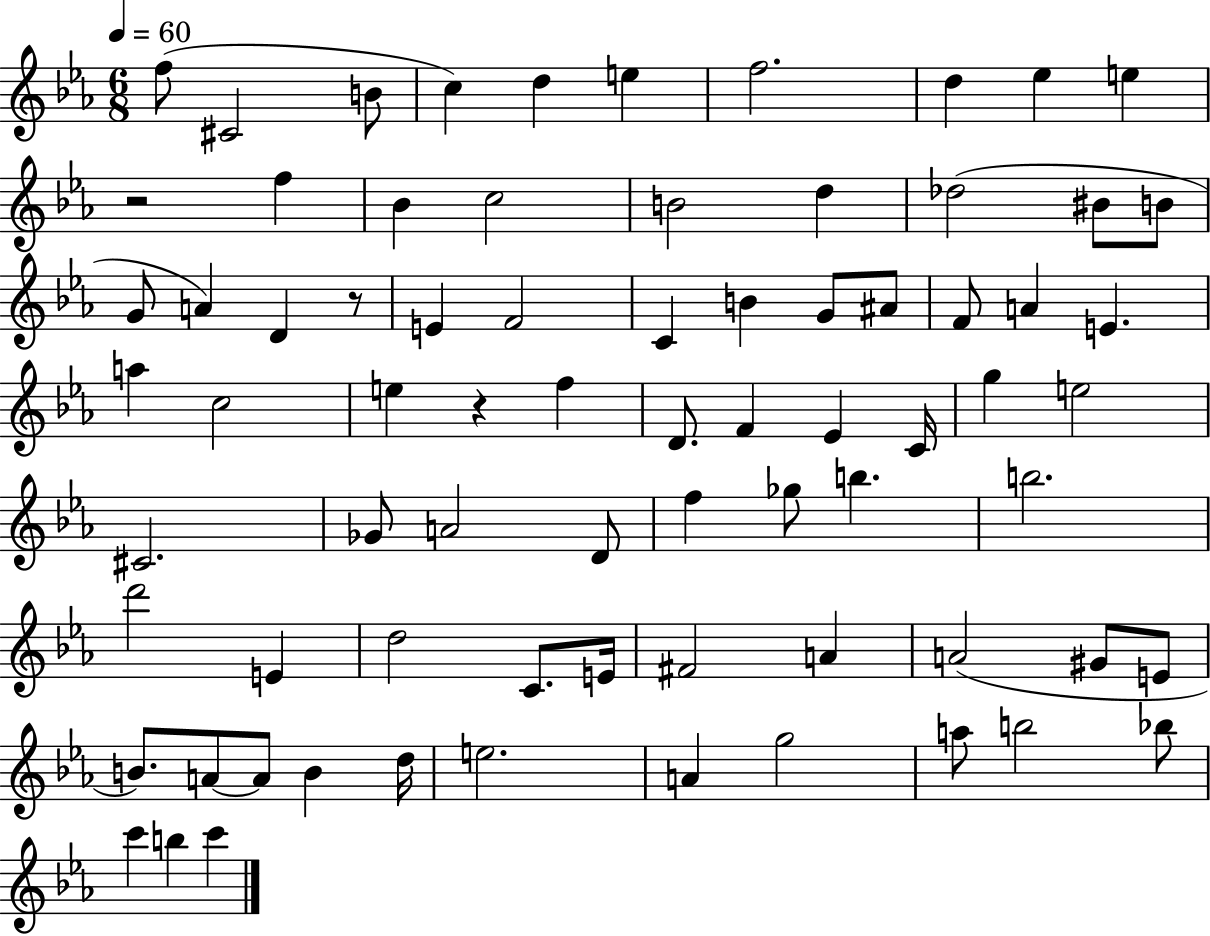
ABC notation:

X:1
T:
M:6/8
L:1/8
Q:1/4=60
K:Eb
(f ^C4 =B | c2) d2 =e2 | f6 | d2 e2 =e2 |
z4 f2 | B2 c4 | =B4 d2 | (_d4 ^B =B |
G =A2) D2 z | =E2 F4 | C2 =B2 G ^A | F =A2 =E3 |
=a2 c4 | =e2 z2 f2 | D3/2 F2 E2 C/2 | g2 =e4 |
^C6 | _G =A4 D | f2 _g =b3 | =b6 |
d'4 =E2 | d4 C3/2 =E/2 | ^F4 =A2 | (=A4 ^G =E |
=B3/2) =A- =A =B2 d/2 | =e6 | =A2 g4 | =a =b4 _b |
c'2 =b2 c'2 |]